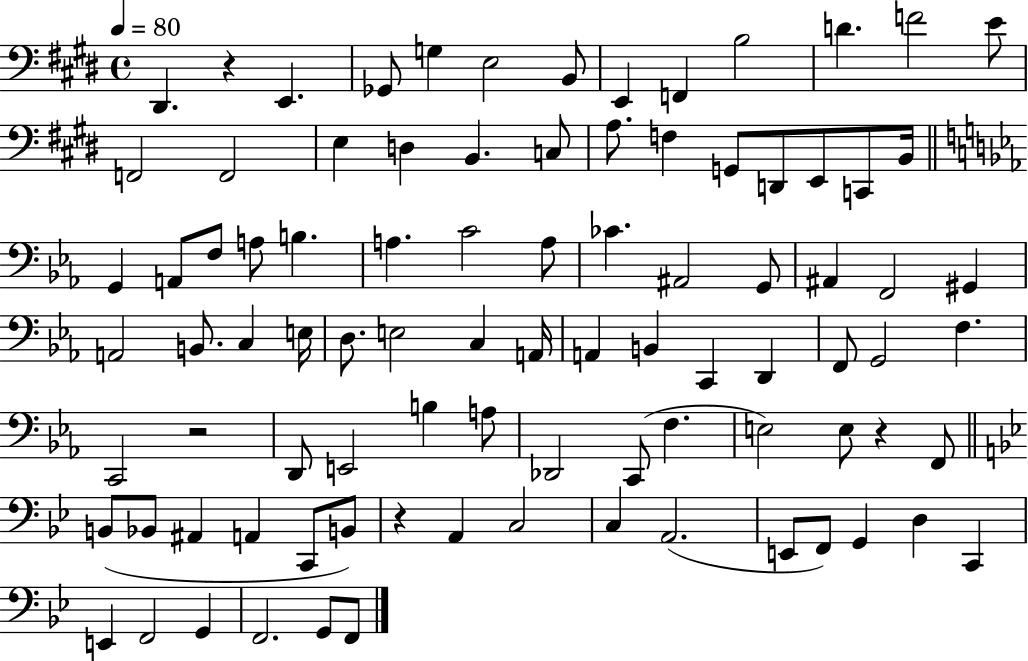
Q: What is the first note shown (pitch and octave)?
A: D#2